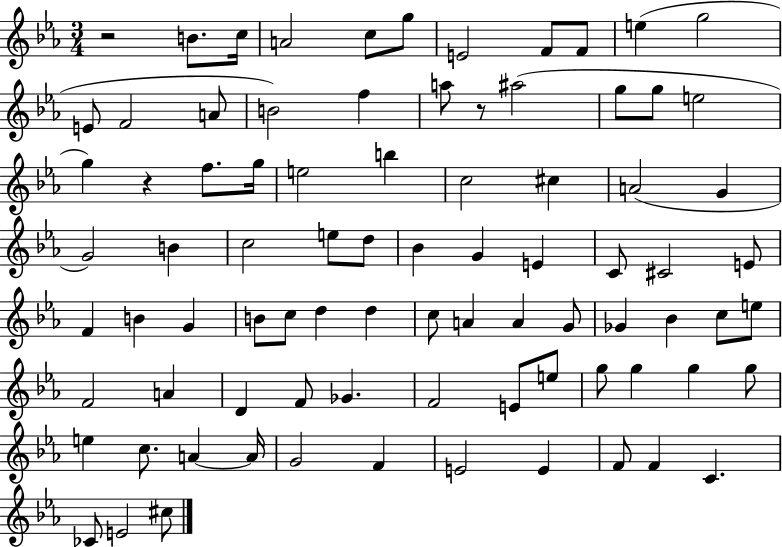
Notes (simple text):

R/h B4/e. C5/s A4/h C5/e G5/e E4/h F4/e F4/e E5/q G5/h E4/e F4/h A4/e B4/h F5/q A5/e R/e A#5/h G5/e G5/e E5/h G5/q R/q F5/e. G5/s E5/h B5/q C5/h C#5/q A4/h G4/q G4/h B4/q C5/h E5/e D5/e Bb4/q G4/q E4/q C4/e C#4/h E4/e F4/q B4/q G4/q B4/e C5/e D5/q D5/q C5/e A4/q A4/q G4/e Gb4/q Bb4/q C5/e E5/e F4/h A4/q D4/q F4/e Gb4/q. F4/h E4/e E5/e G5/e G5/q G5/q G5/e E5/q C5/e. A4/q A4/s G4/h F4/q E4/h E4/q F4/e F4/q C4/q. Cb4/e E4/h C#5/e